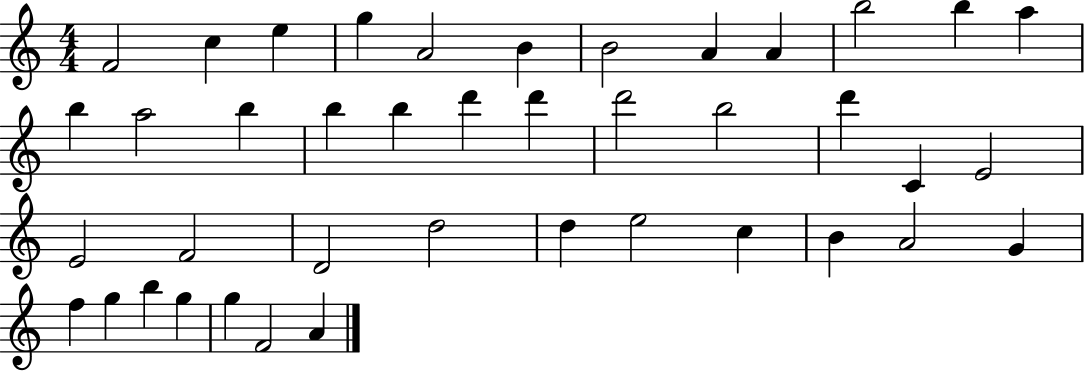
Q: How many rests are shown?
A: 0